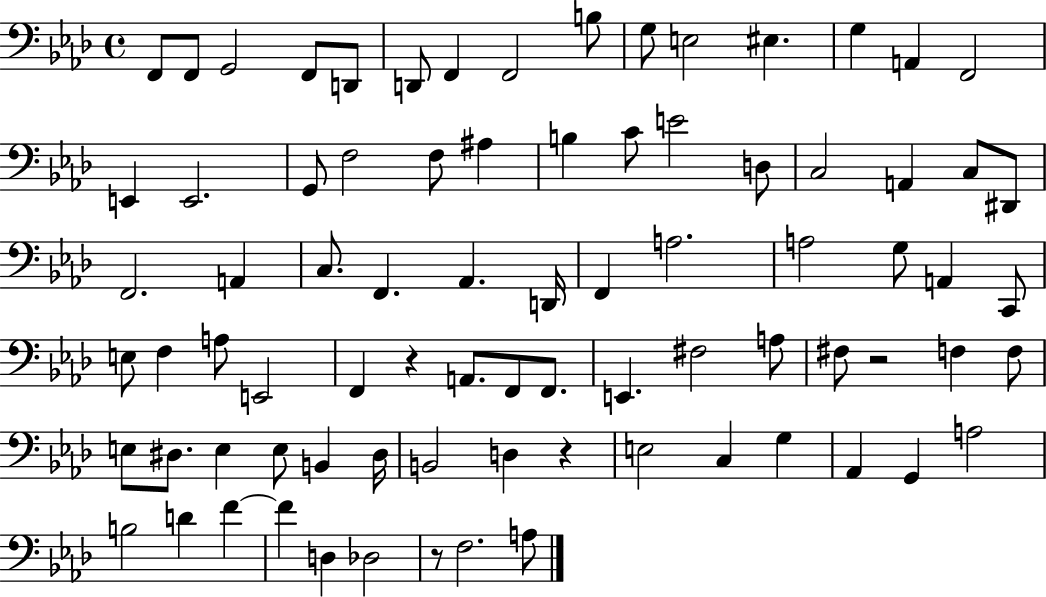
{
  \clef bass
  \time 4/4
  \defaultTimeSignature
  \key aes \major
  f,8 f,8 g,2 f,8 d,8 | d,8 f,4 f,2 b8 | g8 e2 eis4. | g4 a,4 f,2 | \break e,4 e,2. | g,8 f2 f8 ais4 | b4 c'8 e'2 d8 | c2 a,4 c8 dis,8 | \break f,2. a,4 | c8. f,4. aes,4. d,16 | f,4 a2. | a2 g8 a,4 c,8 | \break e8 f4 a8 e,2 | f,4 r4 a,8. f,8 f,8. | e,4. fis2 a8 | fis8 r2 f4 f8 | \break e8 dis8. e4 e8 b,4 dis16 | b,2 d4 r4 | e2 c4 g4 | aes,4 g,4 a2 | \break b2 d'4 f'4~ | f'4 d4 des2 | r8 f2. a8 | \bar "|."
}